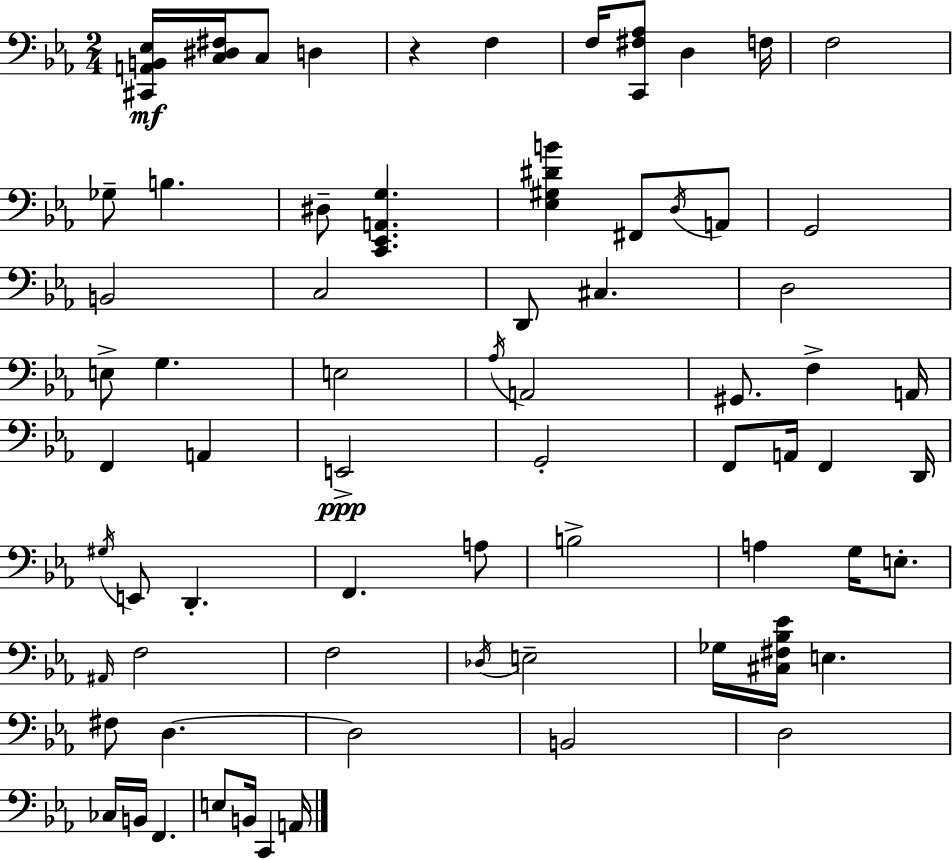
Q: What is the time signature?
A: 2/4